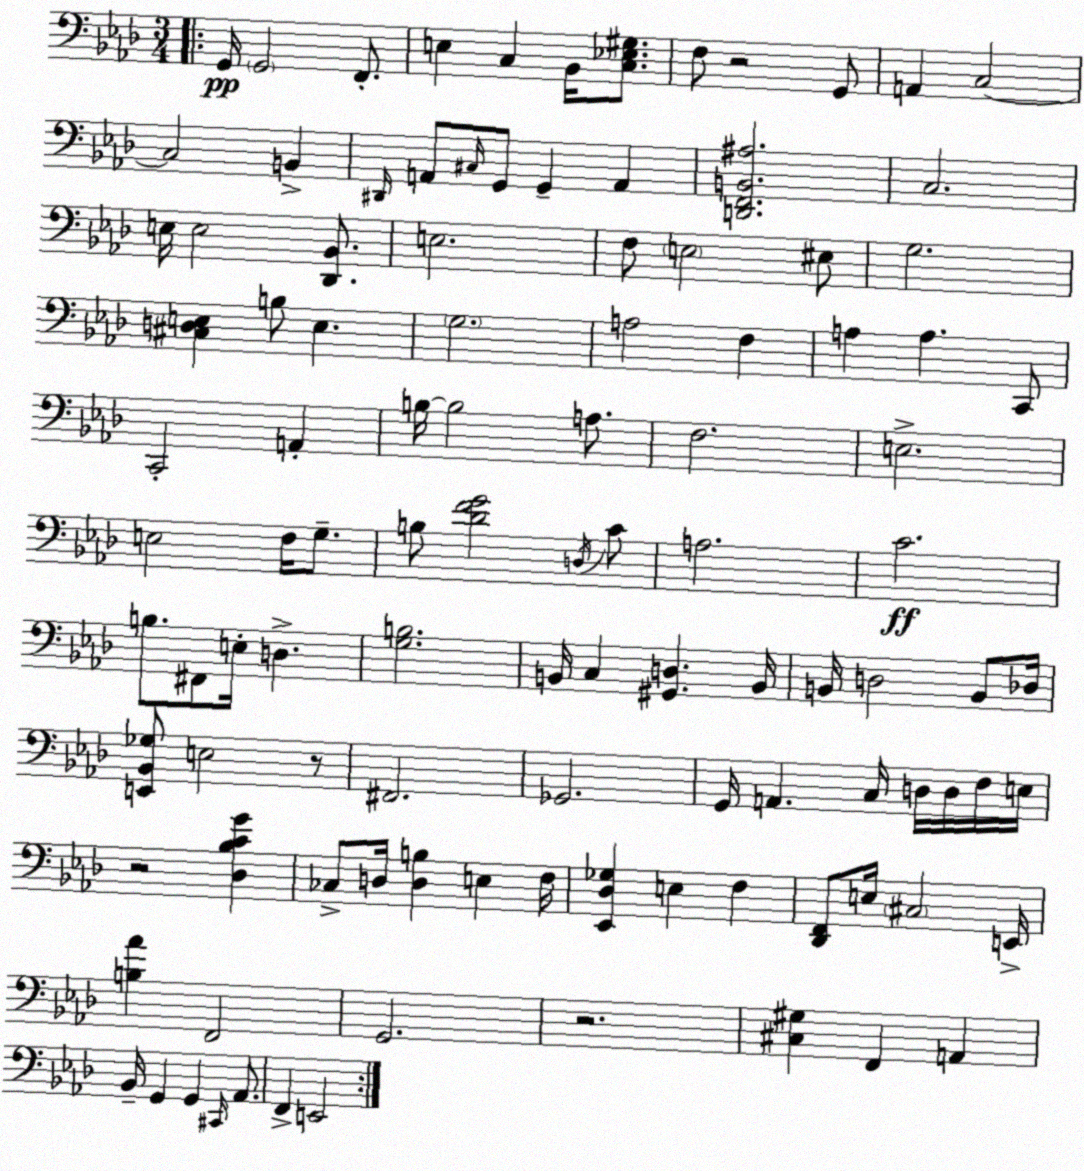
X:1
T:
M:3/4
L:1/8
K:Ab clef=bass
|: !pp!G,,/2 G,,4 .F,,3/2 | =E,2 C,2 B,,/2 [C,_E,^G,]3/2 | F, z4 G,, | =A,,2 C,4- |
C,4 !accent!=B,,2 | {^D,,/2} =A,, {^C,/2} G,, !tenuto!G,,2 =A,,2 | [=D,,F,,=B,,^A,]6 | C,6 |
=E,/2 =E,4 [D,,B,,]3/2 | =E,6 | F, =E,4 ^E, | G,6 |
[^C,=D,=E,]2 =B, =E,3 | G,6 | =A,4 F,2 | =A,2 =A,3 C,, |
.C,,4 .=A,,2 | =B,/2- =B,4 =A,3/2 | F,6 | !accent!=E,6 |
=E,4 F,/2 !tenuto!G,3/2 | =B, [DFG]4 {/=D,/2} C | =A,6 | !ff!C6 |
=B,3/2 ^F,, .=E,/2 !accent!=D,3 | [G,=B,]6 | =B,,/2 C,2 [^G,,=D,]3 =B,,/2 | =B,,/2 =D,4 =B,, _D,/2 |
[=E,,B,,_G,] =E,4 z | ^F,,6 | _G,,6 | G,,/2 =A,,3 C,/2 =D,/2 =D,/2 F,/2 =E,/2 |
z4 [D,B,CG]2 | !accent!_C, =D,/2 [=D,=B,]2 =E,2 F,/2 | [E,,D,_G,]2 =E,2 F,2 | [D,,F,,] =E,/2 ^C,4 !accent!=E,,/2 |
[=B,A]2 F,,4 | G,,6 | z6 | [^C,^G,]2 F,,2 =A,,2 |
!tenuto!B,,/2 G,,2 G,,2 {^C,,/2} A,,3/2 | !accent!F,,2 =E,,4 :|